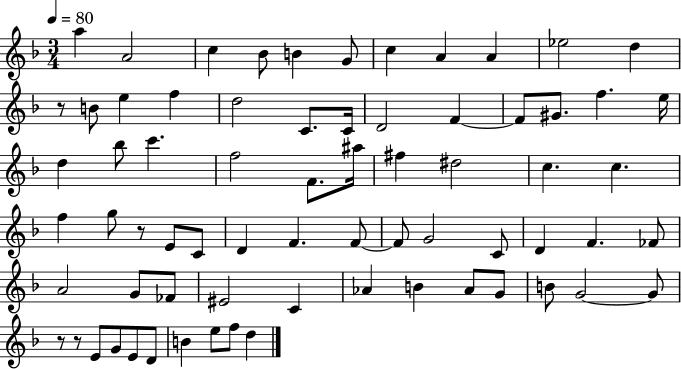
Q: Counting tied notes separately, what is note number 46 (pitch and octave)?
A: Fb4